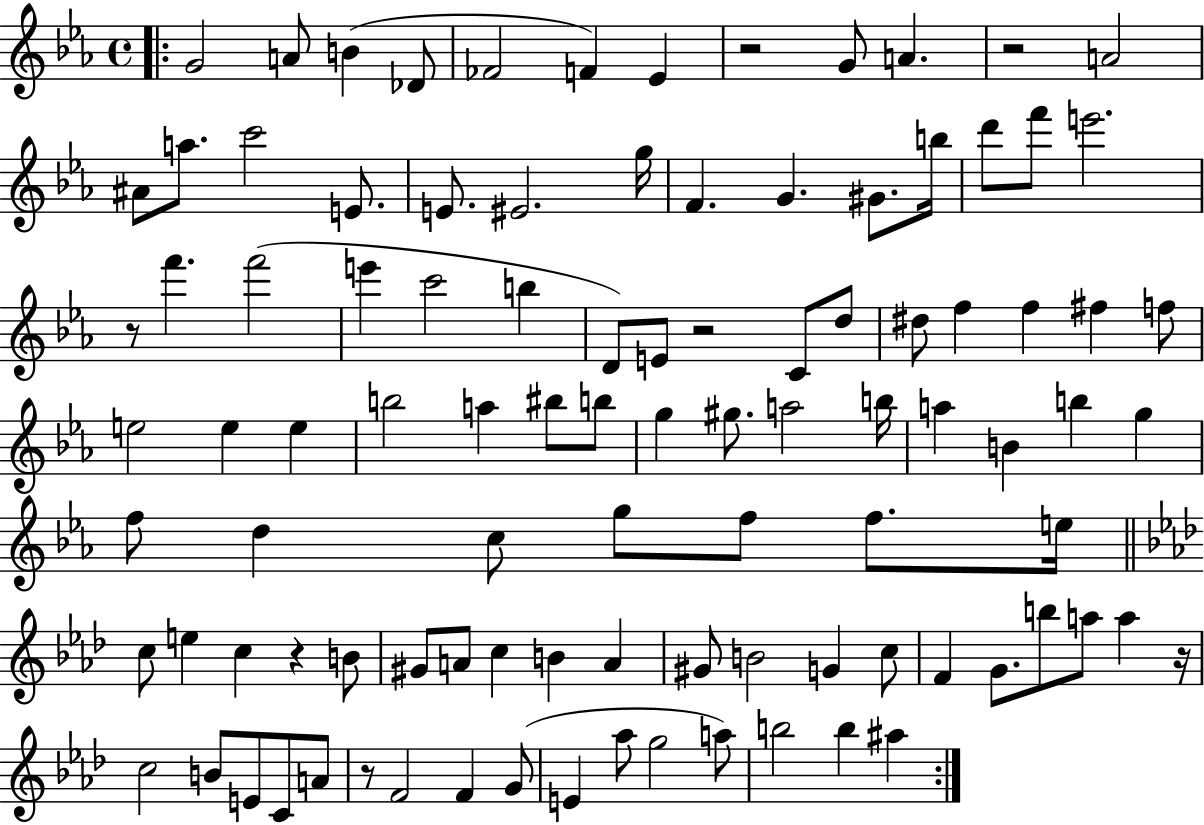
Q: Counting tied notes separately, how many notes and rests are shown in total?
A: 100